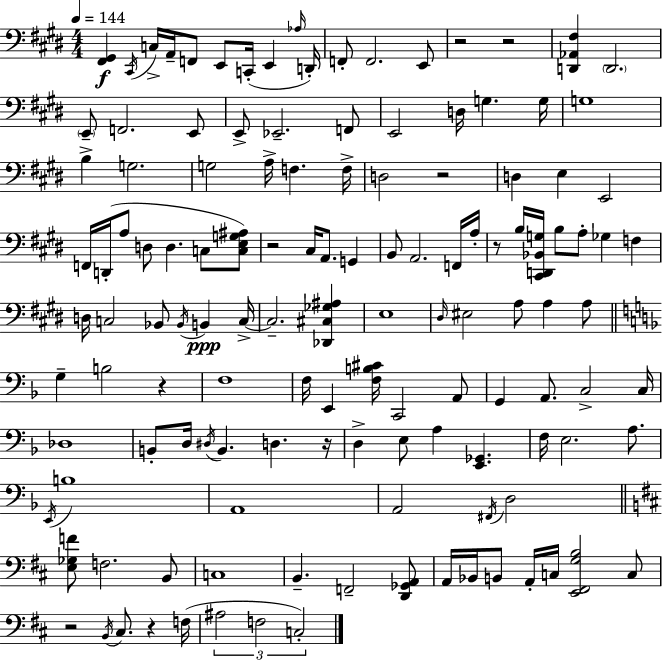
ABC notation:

X:1
T:
M:4/4
L:1/8
Q:1/4=144
K:E clef=bass
!f![F,,G,,]2 {/C,,/2} !accent!=C,/2 !tenuto!A,,/2 =F,, E,, (.=C,,/2 E,,2 {_A,/2} .=D,,/2) | .=F,, =F,,6 E,, | z4 z4 | [=D,,_A,,F,]2 =D,,6 |
!tenuto!E,, =F,,6 E,, | !accent!E,, !tenuto!_E,,6 =F,, | E,,4 =D,/2 =G,3 =G,/2 | =G,8 |
!accent!B,2 =G,6 | =G,4 !accent!A,/2 =F,3 !accent!=F,/2 | =D,4 z4 | =D,2 E,2 E,,4 |
=F,,/2 (.=D,,/2 A, =D, =D,3 =C, [=C,E,=G,^A,]) | z4 C,/2 A,,3/2 =G,,2 | B,, A,,6 =F,,/2 .A,/2 | z B,/2 [C,,=D,,_B,,=G,]/2 =B, .A, _G,2 =F,2 |
=D,/2 =C,4 _B,, {/_B,,/2} !ppp!=B,,2 !accent!=C,/2- | !tenuto!=C,6 [_D,,^C,_G,^A,]2 | E,8 | {D,/2} ^E,4 A, A,2 A, ||
K:F clef=bass
!tenuto!G,2 =B,4 z2 | F,8 | F,/2 E,,2 [F,=B,^C]/2 =C,,4 A,, | G,,2 A,,3/2 !accent!C,4 C,/2 |
_D,8 | .=B,, D,/2 {/^D,/2} =B,,3 =D,3 z/2 | !accent!D,2 E, A,2 [E,,_G,,]3 | F,/2 E,6 A,3/2 |
{/E,,/2} =B,8 | A,,8 | A,,4 {/^F,,/2} D,4 ||
K:D clef=bass
[E,_G,=F] =F,6 B,, | =C,8 | !tenuto!B,,3 !tenuto!=F,,4 [D,,_G,,A,,] | A,,/2 _B,,/2 =B,, .A,,/2 =C,/2 [E,,F,,G,=B,]4 =C, |
z4 {/B,,/2} C,3/2 z2 (=F,/2 | (3^A,4 =F,4 .=C,4) |]